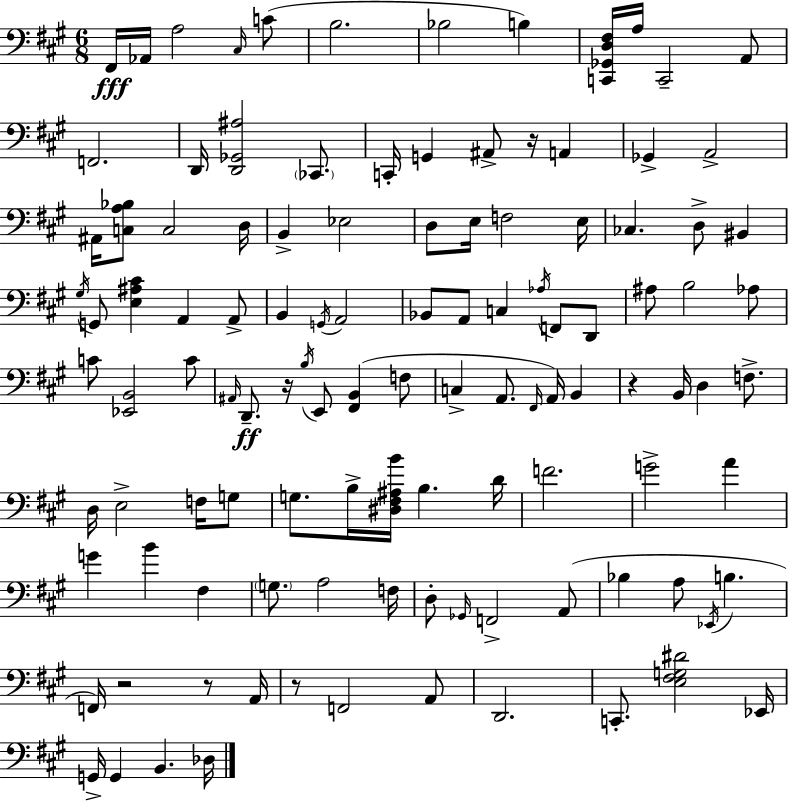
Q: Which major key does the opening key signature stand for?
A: A major